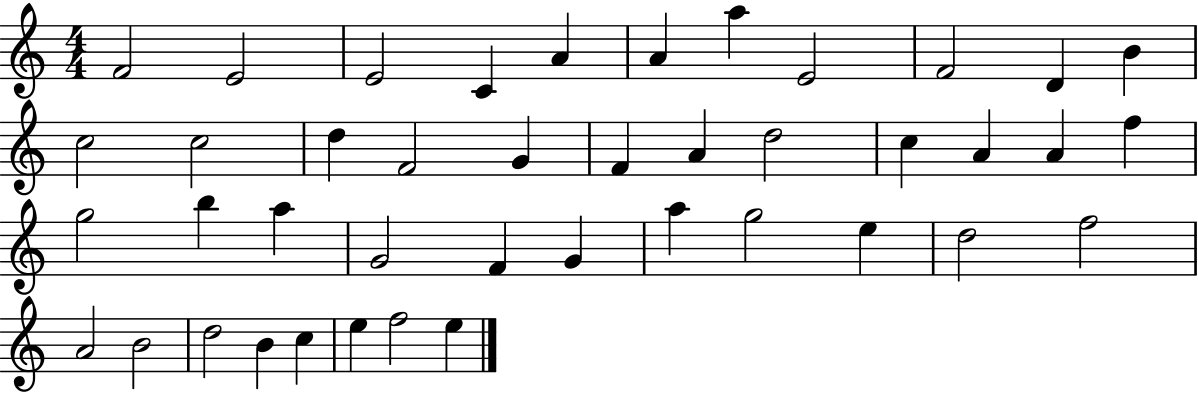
X:1
T:
M:4/4
L:1/8
K:C
F4 E4 | E4 C2 A2 | A2 a2 E4 | F4 D2 B2 |
c4 c4 | d2 F4 G2 | F2 A2 d4 | c2 A2 A2 f2 |
g4 b2 a2 | G4 F2 G2 | a2 g4 e2 | d4 f4 |
A4 B4 | d4 B2 c2 | e2 f4 e2 |]